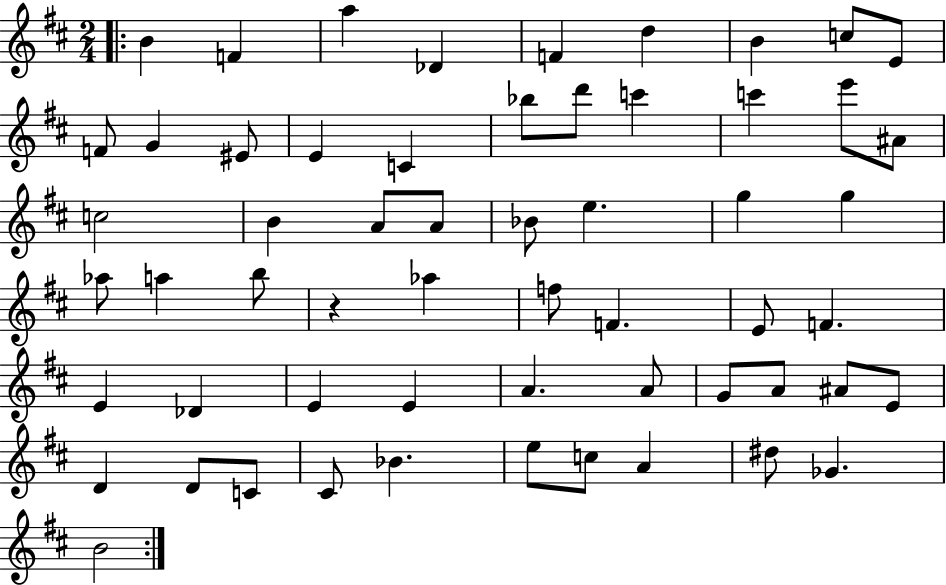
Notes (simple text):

B4/q F4/q A5/q Db4/q F4/q D5/q B4/q C5/e E4/e F4/e G4/q E#4/e E4/q C4/q Bb5/e D6/e C6/q C6/q E6/e A#4/e C5/h B4/q A4/e A4/e Bb4/e E5/q. G5/q G5/q Ab5/e A5/q B5/e R/q Ab5/q F5/e F4/q. E4/e F4/q. E4/q Db4/q E4/q E4/q A4/q. A4/e G4/e A4/e A#4/e E4/e D4/q D4/e C4/e C#4/e Bb4/q. E5/e C5/e A4/q D#5/e Gb4/q. B4/h